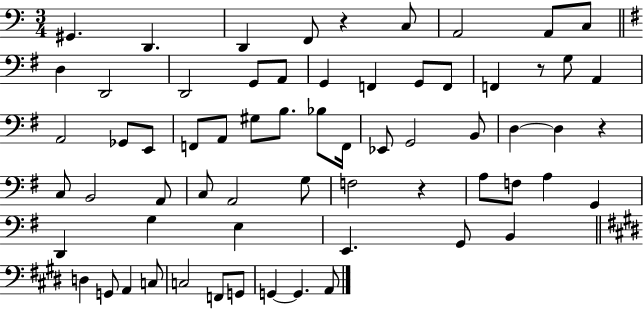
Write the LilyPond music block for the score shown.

{
  \clef bass
  \numericTimeSignature
  \time 3/4
  \key c \major
  gis,4. d,4. | d,4 f,8 r4 c8 | a,2 a,8 c8 | \bar "||" \break \key g \major d4 d,2 | d,2 g,8 a,8 | g,4 f,4 g,8 f,8 | f,4 r8 g8 a,4 | \break a,2 ges,8 e,8 | f,8 a,8 gis8 b8. bes8 f,16 | ees,8 g,2 b,8 | d4~ d4 r4 | \break c8 b,2 a,8 | c8 a,2 g8 | f2 r4 | a8 f8 a4 g,4 | \break d,4 g4 e4 | e,4. g,8 b,4 | \bar "||" \break \key e \major d4 g,8 a,4 c8 | c2 f,8 g,8 | g,4~ g,4. a,8 | \bar "|."
}